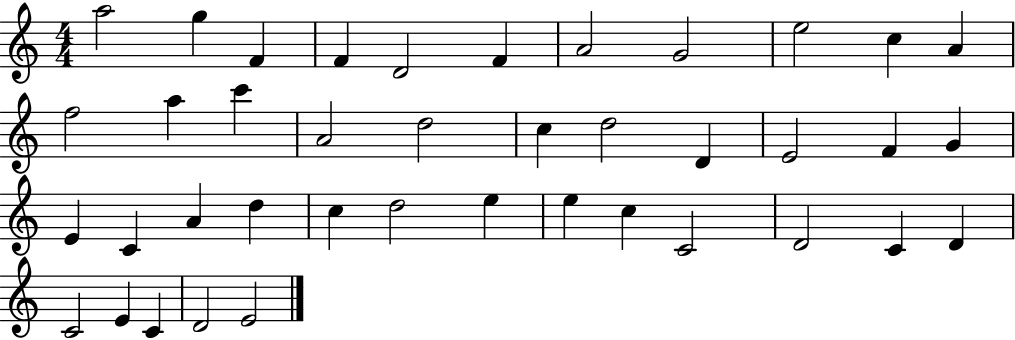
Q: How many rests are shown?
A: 0